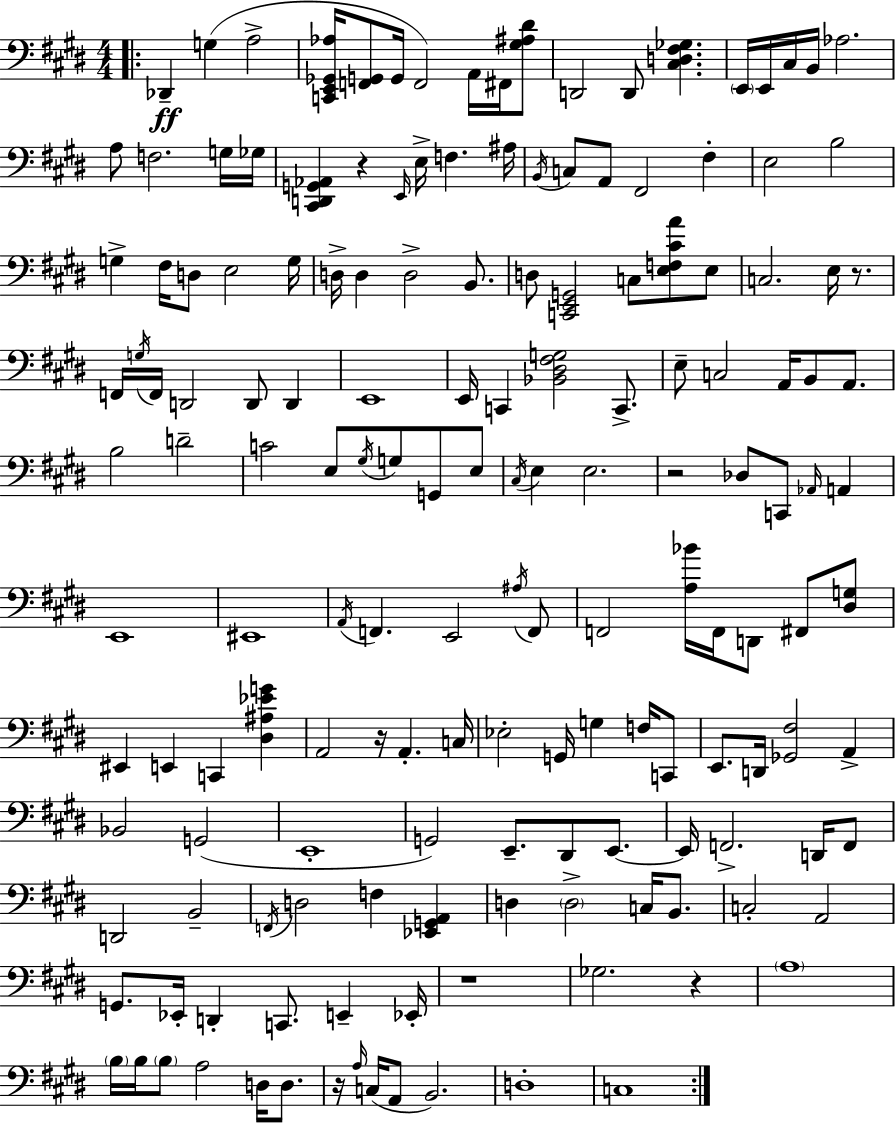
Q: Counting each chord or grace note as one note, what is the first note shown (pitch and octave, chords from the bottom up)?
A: Db2